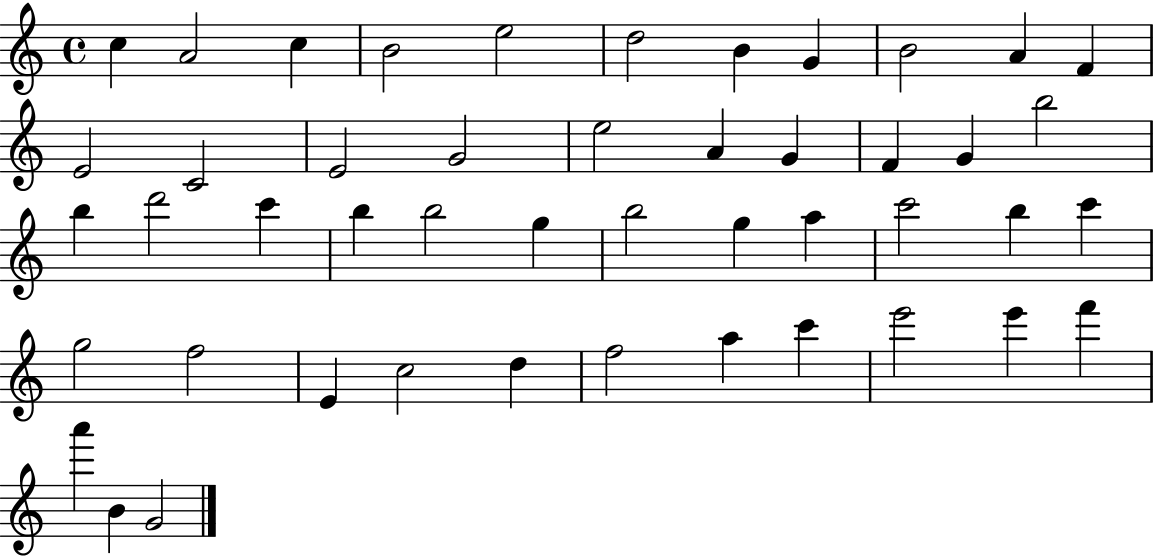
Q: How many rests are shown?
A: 0